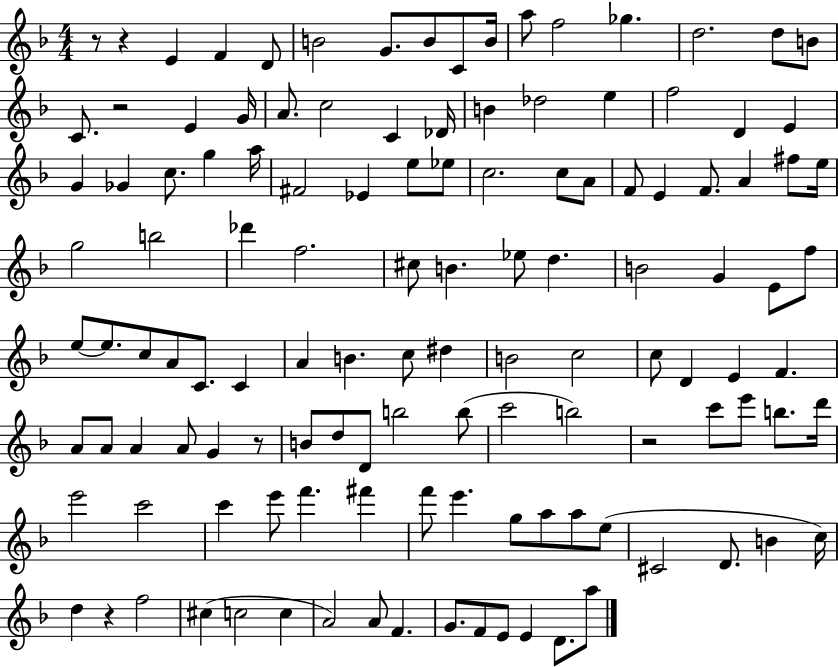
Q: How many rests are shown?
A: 6